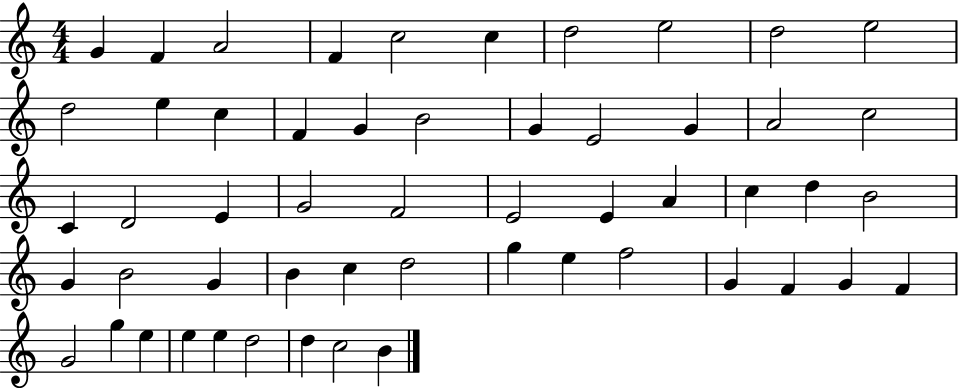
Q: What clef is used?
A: treble